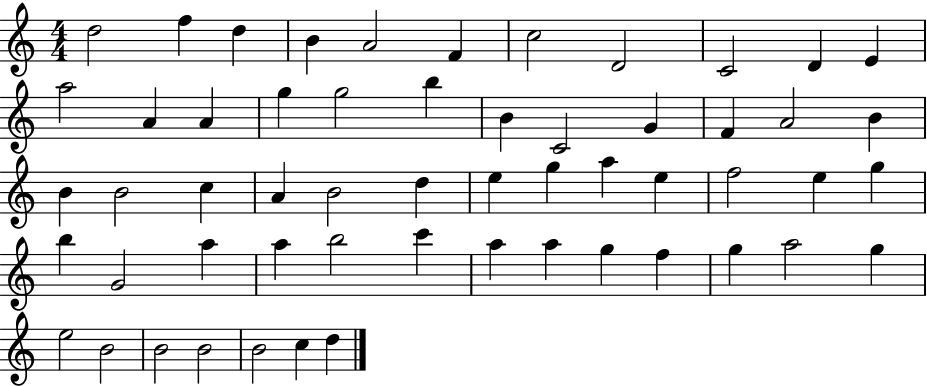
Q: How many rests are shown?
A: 0